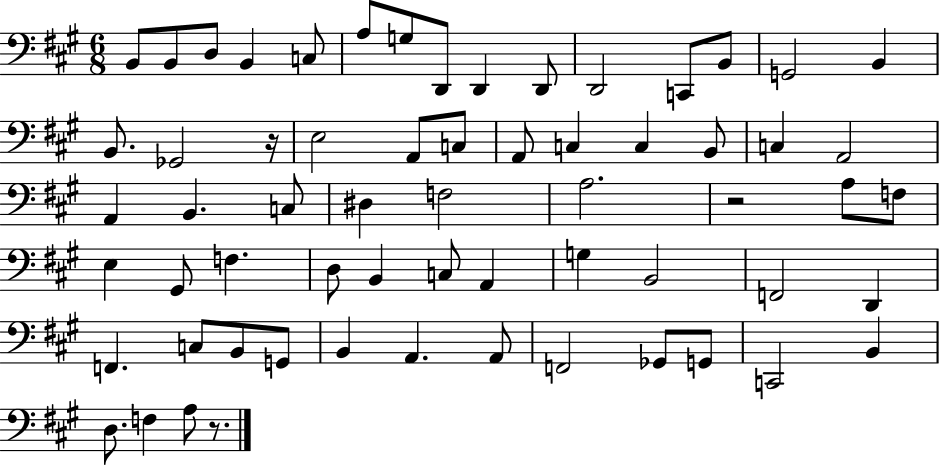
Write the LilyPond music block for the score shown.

{
  \clef bass
  \numericTimeSignature
  \time 6/8
  \key a \major
  b,8 b,8 d8 b,4 c8 | a8 g8 d,8 d,4 d,8 | d,2 c,8 b,8 | g,2 b,4 | \break b,8. ges,2 r16 | e2 a,8 c8 | a,8 c4 c4 b,8 | c4 a,2 | \break a,4 b,4. c8 | dis4 f2 | a2. | r2 a8 f8 | \break e4 gis,8 f4. | d8 b,4 c8 a,4 | g4 b,2 | f,2 d,4 | \break f,4. c8 b,8 g,8 | b,4 a,4. a,8 | f,2 ges,8 g,8 | c,2 b,4 | \break d8. f4 a8 r8. | \bar "|."
}